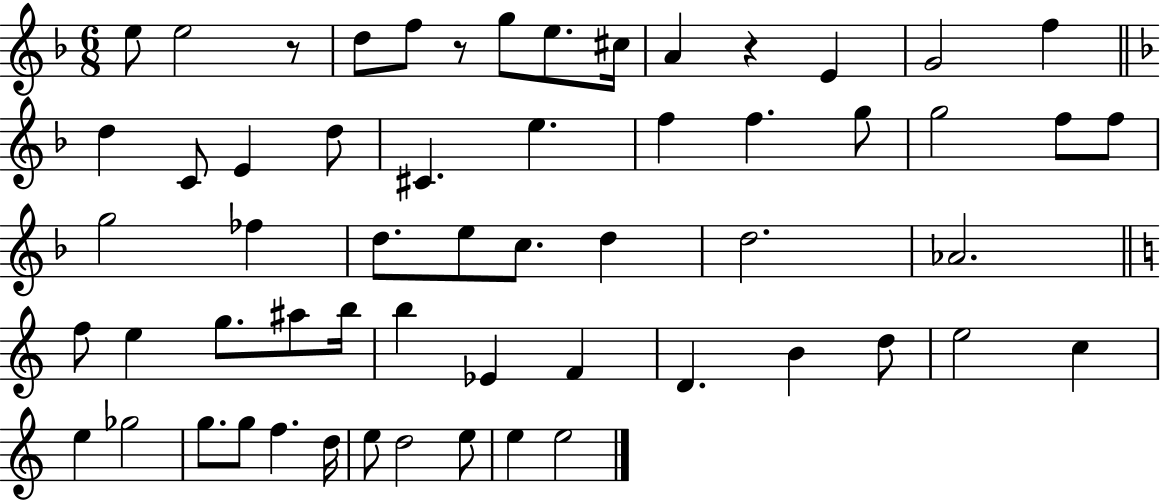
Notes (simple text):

E5/e E5/h R/e D5/e F5/e R/e G5/e E5/e. C#5/s A4/q R/q E4/q G4/h F5/q D5/q C4/e E4/q D5/e C#4/q. E5/q. F5/q F5/q. G5/e G5/h F5/e F5/e G5/h Fb5/q D5/e. E5/e C5/e. D5/q D5/h. Ab4/h. F5/e E5/q G5/e. A#5/e B5/s B5/q Eb4/q F4/q D4/q. B4/q D5/e E5/h C5/q E5/q Gb5/h G5/e. G5/e F5/q. D5/s E5/e D5/h E5/e E5/q E5/h